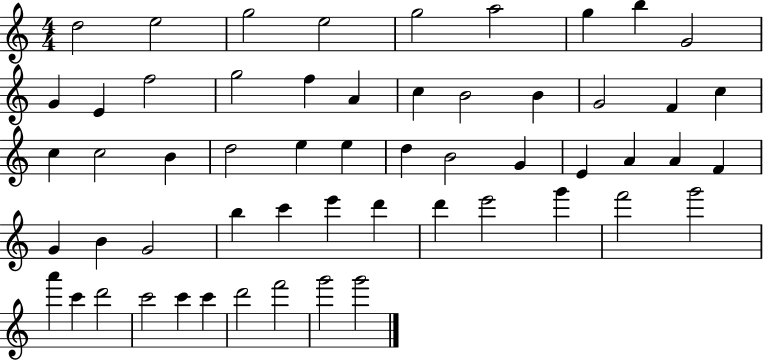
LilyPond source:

{
  \clef treble
  \numericTimeSignature
  \time 4/4
  \key c \major
  d''2 e''2 | g''2 e''2 | g''2 a''2 | g''4 b''4 g'2 | \break g'4 e'4 f''2 | g''2 f''4 a'4 | c''4 b'2 b'4 | g'2 f'4 c''4 | \break c''4 c''2 b'4 | d''2 e''4 e''4 | d''4 b'2 g'4 | e'4 a'4 a'4 f'4 | \break g'4 b'4 g'2 | b''4 c'''4 e'''4 d'''4 | d'''4 e'''2 g'''4 | f'''2 g'''2 | \break a'''4 c'''4 d'''2 | c'''2 c'''4 c'''4 | d'''2 f'''2 | g'''2 g'''2 | \break \bar "|."
}